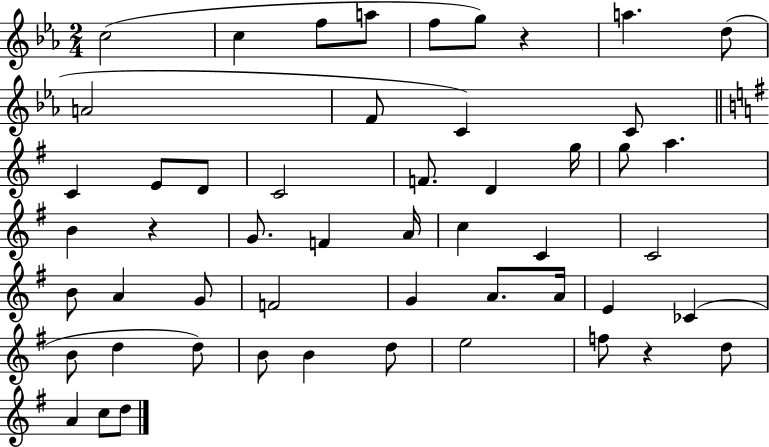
{
  \clef treble
  \numericTimeSignature
  \time 2/4
  \key ees \major
  c''2( | c''4 f''8 a''8 | f''8 g''8) r4 | a''4. d''8( | \break a'2 | f'8 c'4) c'8 | \bar "||" \break \key e \minor c'4 e'8 d'8 | c'2 | f'8. d'4 g''16 | g''8 a''4. | \break b'4 r4 | g'8. f'4 a'16 | c''4 c'4 | c'2 | \break b'8 a'4 g'8 | f'2 | g'4 a'8. a'16 | e'4 ces'4( | \break b'8 d''4 d''8) | b'8 b'4 d''8 | e''2 | f''8 r4 d''8 | \break a'4 c''8 d''8 | \bar "|."
}